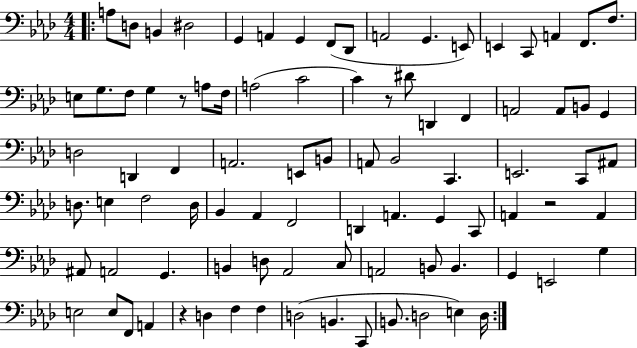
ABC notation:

X:1
T:
M:4/4
L:1/8
K:Ab clef=bass
|: =A, =D, =B,,2 ^D,4 | G,,2 =A,,2 G,,2 (F,, D,, | =A,,4 G,,3 =E,,) | =E,,2 C,, =A,,2 F,,3/2 F,3/2 |
=E, G,3/2 F, G,2 z =A, F,/2 | (=A,4 C4 | C2) z ^D =D,,2 F,,2 | =A,,4 =A,, =B,, G,,2 |
=D,4 =D,,2 F,,2 | =A,,6 =E,, =B,, | =A,, B,,4 C,,3 | =E,,6 C,, ^A,, |
=D,3/2 =E,2 F,4 =D,/2 | B,,2 A,,2 F,,4 | =D,,2 =A,,3 G,,2 C,, | =A,,2 z4 =A,,2 |
^A,, =A,,4 G,,3 | =B,,2 =D, A,,4 C, | =A,,4 =B,, =B,,3 | G,,2 =E,,4 G,2 |
=E,4 =E, F,, =A,,2 | z2 =D,2 F,2 F,2 | (=D,4 =B,,3 C,, | =B,,3/2 =D,4 =E,2) =D,/2 :|